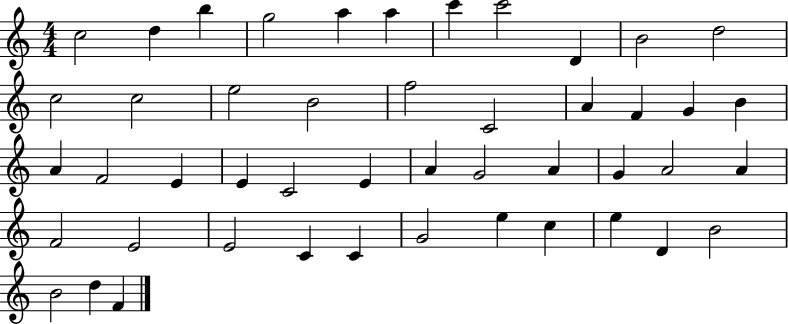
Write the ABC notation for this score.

X:1
T:
M:4/4
L:1/8
K:C
c4 d2 b2 | g4 a2 a2 | c'2 c'4 D2 | B4 d4 |
c4 c4 | e4 B4 | f4 C4 | A2 F2 G2 B2 |
A2 F4 E2 | E2 C4 E2 | A2 G4 A2 | G2 A4 A2 |
F4 E4 | E4 C2 C2 | G4 e2 c2 | e2 D2 B4 |
B4 d2 F2 |]